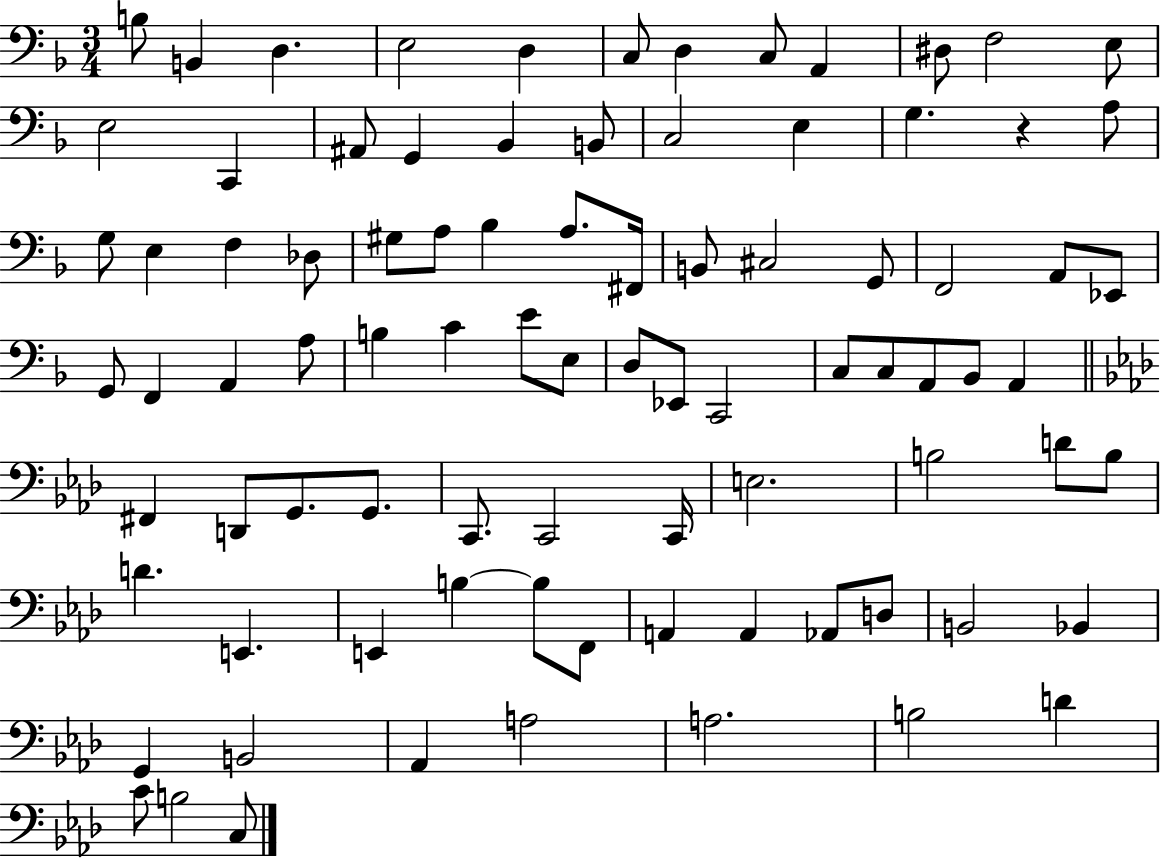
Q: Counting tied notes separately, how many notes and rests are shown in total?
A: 87